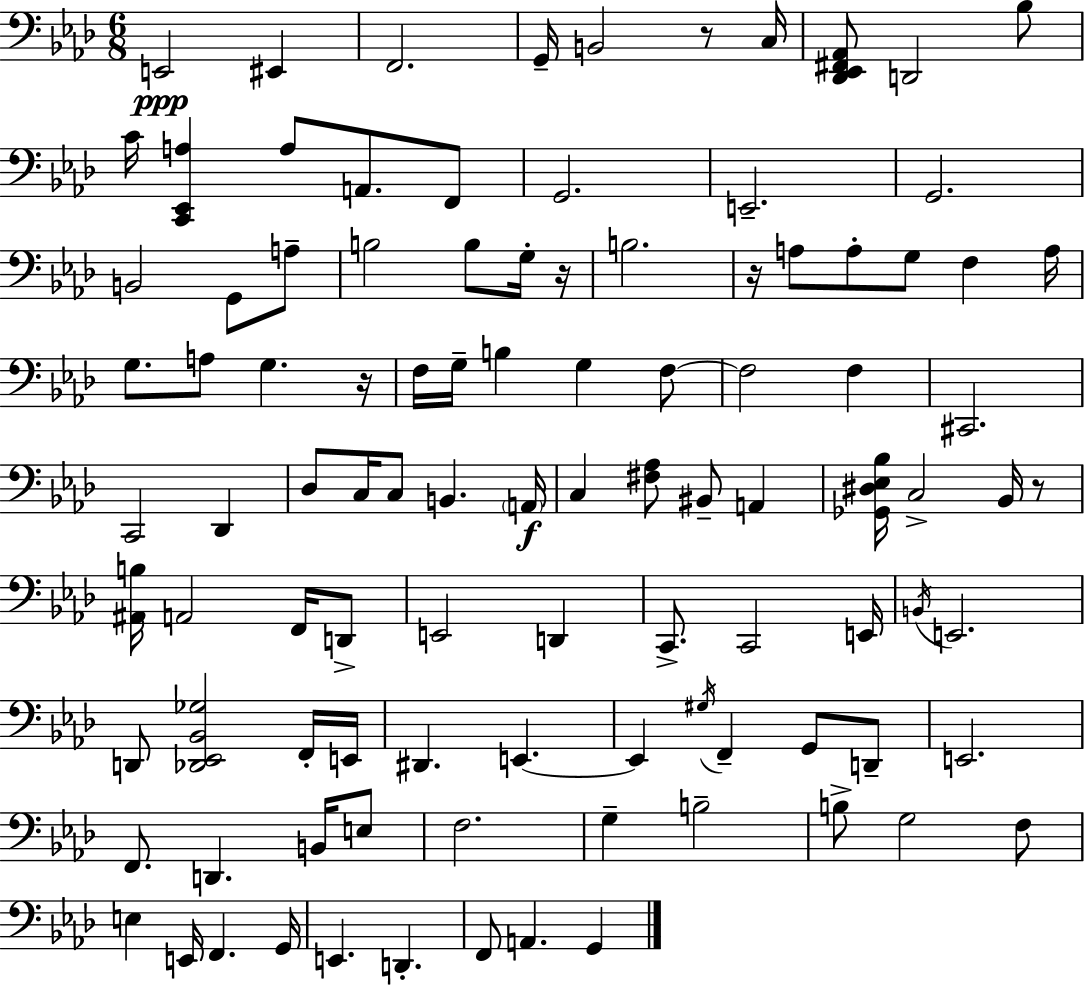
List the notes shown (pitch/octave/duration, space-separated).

E2/h E#2/q F2/h. G2/s B2/h R/e C3/s [Db2,Eb2,F#2,Ab2]/e D2/h Bb3/e C4/s [C2,Eb2,A3]/q A3/e A2/e. F2/e G2/h. E2/h. G2/h. B2/h G2/e A3/e B3/h B3/e G3/s R/s B3/h. R/s A3/e A3/e G3/e F3/q A3/s G3/e. A3/e G3/q. R/s F3/s G3/s B3/q G3/q F3/e F3/h F3/q C#2/h. C2/h Db2/q Db3/e C3/s C3/e B2/q. A2/s C3/q [F#3,Ab3]/e B#2/e A2/q [Gb2,D#3,Eb3,Bb3]/s C3/h Bb2/s R/e [A#2,B3]/s A2/h F2/s D2/e E2/h D2/q C2/e. C2/h E2/s {B2/s} E2/h. D2/e [Db2,Eb2,Bb2,Gb3]/h F2/s E2/s D#2/q. E2/q. E2/q {G#3/s} F2/q G2/e D2/e E2/h. F2/e. D2/q. B2/s E3/e F3/h. G3/q B3/h B3/e G3/h F3/e E3/q E2/s F2/q. G2/s E2/q. D2/q. F2/e A2/q. G2/q